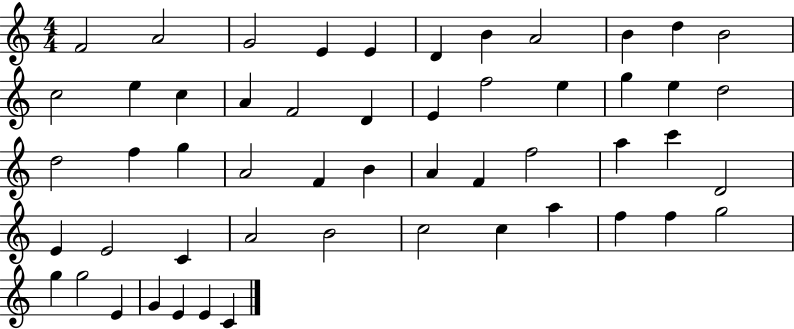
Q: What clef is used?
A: treble